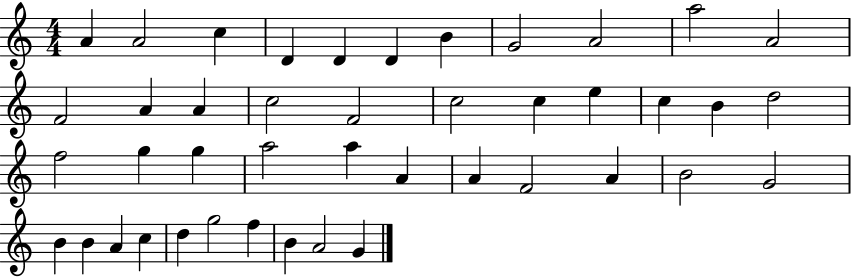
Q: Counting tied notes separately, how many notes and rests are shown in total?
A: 43